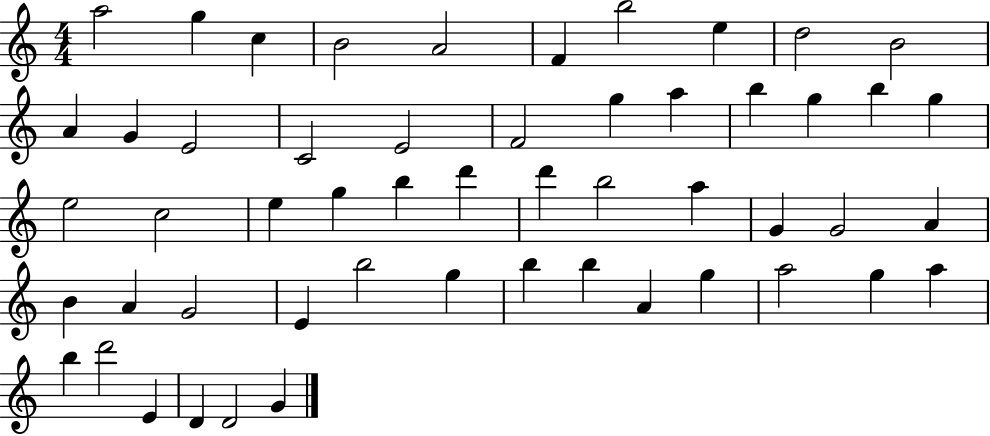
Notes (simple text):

A5/h G5/q C5/q B4/h A4/h F4/q B5/h E5/q D5/h B4/h A4/q G4/q E4/h C4/h E4/h F4/h G5/q A5/q B5/q G5/q B5/q G5/q E5/h C5/h E5/q G5/q B5/q D6/q D6/q B5/h A5/q G4/q G4/h A4/q B4/q A4/q G4/h E4/q B5/h G5/q B5/q B5/q A4/q G5/q A5/h G5/q A5/q B5/q D6/h E4/q D4/q D4/h G4/q